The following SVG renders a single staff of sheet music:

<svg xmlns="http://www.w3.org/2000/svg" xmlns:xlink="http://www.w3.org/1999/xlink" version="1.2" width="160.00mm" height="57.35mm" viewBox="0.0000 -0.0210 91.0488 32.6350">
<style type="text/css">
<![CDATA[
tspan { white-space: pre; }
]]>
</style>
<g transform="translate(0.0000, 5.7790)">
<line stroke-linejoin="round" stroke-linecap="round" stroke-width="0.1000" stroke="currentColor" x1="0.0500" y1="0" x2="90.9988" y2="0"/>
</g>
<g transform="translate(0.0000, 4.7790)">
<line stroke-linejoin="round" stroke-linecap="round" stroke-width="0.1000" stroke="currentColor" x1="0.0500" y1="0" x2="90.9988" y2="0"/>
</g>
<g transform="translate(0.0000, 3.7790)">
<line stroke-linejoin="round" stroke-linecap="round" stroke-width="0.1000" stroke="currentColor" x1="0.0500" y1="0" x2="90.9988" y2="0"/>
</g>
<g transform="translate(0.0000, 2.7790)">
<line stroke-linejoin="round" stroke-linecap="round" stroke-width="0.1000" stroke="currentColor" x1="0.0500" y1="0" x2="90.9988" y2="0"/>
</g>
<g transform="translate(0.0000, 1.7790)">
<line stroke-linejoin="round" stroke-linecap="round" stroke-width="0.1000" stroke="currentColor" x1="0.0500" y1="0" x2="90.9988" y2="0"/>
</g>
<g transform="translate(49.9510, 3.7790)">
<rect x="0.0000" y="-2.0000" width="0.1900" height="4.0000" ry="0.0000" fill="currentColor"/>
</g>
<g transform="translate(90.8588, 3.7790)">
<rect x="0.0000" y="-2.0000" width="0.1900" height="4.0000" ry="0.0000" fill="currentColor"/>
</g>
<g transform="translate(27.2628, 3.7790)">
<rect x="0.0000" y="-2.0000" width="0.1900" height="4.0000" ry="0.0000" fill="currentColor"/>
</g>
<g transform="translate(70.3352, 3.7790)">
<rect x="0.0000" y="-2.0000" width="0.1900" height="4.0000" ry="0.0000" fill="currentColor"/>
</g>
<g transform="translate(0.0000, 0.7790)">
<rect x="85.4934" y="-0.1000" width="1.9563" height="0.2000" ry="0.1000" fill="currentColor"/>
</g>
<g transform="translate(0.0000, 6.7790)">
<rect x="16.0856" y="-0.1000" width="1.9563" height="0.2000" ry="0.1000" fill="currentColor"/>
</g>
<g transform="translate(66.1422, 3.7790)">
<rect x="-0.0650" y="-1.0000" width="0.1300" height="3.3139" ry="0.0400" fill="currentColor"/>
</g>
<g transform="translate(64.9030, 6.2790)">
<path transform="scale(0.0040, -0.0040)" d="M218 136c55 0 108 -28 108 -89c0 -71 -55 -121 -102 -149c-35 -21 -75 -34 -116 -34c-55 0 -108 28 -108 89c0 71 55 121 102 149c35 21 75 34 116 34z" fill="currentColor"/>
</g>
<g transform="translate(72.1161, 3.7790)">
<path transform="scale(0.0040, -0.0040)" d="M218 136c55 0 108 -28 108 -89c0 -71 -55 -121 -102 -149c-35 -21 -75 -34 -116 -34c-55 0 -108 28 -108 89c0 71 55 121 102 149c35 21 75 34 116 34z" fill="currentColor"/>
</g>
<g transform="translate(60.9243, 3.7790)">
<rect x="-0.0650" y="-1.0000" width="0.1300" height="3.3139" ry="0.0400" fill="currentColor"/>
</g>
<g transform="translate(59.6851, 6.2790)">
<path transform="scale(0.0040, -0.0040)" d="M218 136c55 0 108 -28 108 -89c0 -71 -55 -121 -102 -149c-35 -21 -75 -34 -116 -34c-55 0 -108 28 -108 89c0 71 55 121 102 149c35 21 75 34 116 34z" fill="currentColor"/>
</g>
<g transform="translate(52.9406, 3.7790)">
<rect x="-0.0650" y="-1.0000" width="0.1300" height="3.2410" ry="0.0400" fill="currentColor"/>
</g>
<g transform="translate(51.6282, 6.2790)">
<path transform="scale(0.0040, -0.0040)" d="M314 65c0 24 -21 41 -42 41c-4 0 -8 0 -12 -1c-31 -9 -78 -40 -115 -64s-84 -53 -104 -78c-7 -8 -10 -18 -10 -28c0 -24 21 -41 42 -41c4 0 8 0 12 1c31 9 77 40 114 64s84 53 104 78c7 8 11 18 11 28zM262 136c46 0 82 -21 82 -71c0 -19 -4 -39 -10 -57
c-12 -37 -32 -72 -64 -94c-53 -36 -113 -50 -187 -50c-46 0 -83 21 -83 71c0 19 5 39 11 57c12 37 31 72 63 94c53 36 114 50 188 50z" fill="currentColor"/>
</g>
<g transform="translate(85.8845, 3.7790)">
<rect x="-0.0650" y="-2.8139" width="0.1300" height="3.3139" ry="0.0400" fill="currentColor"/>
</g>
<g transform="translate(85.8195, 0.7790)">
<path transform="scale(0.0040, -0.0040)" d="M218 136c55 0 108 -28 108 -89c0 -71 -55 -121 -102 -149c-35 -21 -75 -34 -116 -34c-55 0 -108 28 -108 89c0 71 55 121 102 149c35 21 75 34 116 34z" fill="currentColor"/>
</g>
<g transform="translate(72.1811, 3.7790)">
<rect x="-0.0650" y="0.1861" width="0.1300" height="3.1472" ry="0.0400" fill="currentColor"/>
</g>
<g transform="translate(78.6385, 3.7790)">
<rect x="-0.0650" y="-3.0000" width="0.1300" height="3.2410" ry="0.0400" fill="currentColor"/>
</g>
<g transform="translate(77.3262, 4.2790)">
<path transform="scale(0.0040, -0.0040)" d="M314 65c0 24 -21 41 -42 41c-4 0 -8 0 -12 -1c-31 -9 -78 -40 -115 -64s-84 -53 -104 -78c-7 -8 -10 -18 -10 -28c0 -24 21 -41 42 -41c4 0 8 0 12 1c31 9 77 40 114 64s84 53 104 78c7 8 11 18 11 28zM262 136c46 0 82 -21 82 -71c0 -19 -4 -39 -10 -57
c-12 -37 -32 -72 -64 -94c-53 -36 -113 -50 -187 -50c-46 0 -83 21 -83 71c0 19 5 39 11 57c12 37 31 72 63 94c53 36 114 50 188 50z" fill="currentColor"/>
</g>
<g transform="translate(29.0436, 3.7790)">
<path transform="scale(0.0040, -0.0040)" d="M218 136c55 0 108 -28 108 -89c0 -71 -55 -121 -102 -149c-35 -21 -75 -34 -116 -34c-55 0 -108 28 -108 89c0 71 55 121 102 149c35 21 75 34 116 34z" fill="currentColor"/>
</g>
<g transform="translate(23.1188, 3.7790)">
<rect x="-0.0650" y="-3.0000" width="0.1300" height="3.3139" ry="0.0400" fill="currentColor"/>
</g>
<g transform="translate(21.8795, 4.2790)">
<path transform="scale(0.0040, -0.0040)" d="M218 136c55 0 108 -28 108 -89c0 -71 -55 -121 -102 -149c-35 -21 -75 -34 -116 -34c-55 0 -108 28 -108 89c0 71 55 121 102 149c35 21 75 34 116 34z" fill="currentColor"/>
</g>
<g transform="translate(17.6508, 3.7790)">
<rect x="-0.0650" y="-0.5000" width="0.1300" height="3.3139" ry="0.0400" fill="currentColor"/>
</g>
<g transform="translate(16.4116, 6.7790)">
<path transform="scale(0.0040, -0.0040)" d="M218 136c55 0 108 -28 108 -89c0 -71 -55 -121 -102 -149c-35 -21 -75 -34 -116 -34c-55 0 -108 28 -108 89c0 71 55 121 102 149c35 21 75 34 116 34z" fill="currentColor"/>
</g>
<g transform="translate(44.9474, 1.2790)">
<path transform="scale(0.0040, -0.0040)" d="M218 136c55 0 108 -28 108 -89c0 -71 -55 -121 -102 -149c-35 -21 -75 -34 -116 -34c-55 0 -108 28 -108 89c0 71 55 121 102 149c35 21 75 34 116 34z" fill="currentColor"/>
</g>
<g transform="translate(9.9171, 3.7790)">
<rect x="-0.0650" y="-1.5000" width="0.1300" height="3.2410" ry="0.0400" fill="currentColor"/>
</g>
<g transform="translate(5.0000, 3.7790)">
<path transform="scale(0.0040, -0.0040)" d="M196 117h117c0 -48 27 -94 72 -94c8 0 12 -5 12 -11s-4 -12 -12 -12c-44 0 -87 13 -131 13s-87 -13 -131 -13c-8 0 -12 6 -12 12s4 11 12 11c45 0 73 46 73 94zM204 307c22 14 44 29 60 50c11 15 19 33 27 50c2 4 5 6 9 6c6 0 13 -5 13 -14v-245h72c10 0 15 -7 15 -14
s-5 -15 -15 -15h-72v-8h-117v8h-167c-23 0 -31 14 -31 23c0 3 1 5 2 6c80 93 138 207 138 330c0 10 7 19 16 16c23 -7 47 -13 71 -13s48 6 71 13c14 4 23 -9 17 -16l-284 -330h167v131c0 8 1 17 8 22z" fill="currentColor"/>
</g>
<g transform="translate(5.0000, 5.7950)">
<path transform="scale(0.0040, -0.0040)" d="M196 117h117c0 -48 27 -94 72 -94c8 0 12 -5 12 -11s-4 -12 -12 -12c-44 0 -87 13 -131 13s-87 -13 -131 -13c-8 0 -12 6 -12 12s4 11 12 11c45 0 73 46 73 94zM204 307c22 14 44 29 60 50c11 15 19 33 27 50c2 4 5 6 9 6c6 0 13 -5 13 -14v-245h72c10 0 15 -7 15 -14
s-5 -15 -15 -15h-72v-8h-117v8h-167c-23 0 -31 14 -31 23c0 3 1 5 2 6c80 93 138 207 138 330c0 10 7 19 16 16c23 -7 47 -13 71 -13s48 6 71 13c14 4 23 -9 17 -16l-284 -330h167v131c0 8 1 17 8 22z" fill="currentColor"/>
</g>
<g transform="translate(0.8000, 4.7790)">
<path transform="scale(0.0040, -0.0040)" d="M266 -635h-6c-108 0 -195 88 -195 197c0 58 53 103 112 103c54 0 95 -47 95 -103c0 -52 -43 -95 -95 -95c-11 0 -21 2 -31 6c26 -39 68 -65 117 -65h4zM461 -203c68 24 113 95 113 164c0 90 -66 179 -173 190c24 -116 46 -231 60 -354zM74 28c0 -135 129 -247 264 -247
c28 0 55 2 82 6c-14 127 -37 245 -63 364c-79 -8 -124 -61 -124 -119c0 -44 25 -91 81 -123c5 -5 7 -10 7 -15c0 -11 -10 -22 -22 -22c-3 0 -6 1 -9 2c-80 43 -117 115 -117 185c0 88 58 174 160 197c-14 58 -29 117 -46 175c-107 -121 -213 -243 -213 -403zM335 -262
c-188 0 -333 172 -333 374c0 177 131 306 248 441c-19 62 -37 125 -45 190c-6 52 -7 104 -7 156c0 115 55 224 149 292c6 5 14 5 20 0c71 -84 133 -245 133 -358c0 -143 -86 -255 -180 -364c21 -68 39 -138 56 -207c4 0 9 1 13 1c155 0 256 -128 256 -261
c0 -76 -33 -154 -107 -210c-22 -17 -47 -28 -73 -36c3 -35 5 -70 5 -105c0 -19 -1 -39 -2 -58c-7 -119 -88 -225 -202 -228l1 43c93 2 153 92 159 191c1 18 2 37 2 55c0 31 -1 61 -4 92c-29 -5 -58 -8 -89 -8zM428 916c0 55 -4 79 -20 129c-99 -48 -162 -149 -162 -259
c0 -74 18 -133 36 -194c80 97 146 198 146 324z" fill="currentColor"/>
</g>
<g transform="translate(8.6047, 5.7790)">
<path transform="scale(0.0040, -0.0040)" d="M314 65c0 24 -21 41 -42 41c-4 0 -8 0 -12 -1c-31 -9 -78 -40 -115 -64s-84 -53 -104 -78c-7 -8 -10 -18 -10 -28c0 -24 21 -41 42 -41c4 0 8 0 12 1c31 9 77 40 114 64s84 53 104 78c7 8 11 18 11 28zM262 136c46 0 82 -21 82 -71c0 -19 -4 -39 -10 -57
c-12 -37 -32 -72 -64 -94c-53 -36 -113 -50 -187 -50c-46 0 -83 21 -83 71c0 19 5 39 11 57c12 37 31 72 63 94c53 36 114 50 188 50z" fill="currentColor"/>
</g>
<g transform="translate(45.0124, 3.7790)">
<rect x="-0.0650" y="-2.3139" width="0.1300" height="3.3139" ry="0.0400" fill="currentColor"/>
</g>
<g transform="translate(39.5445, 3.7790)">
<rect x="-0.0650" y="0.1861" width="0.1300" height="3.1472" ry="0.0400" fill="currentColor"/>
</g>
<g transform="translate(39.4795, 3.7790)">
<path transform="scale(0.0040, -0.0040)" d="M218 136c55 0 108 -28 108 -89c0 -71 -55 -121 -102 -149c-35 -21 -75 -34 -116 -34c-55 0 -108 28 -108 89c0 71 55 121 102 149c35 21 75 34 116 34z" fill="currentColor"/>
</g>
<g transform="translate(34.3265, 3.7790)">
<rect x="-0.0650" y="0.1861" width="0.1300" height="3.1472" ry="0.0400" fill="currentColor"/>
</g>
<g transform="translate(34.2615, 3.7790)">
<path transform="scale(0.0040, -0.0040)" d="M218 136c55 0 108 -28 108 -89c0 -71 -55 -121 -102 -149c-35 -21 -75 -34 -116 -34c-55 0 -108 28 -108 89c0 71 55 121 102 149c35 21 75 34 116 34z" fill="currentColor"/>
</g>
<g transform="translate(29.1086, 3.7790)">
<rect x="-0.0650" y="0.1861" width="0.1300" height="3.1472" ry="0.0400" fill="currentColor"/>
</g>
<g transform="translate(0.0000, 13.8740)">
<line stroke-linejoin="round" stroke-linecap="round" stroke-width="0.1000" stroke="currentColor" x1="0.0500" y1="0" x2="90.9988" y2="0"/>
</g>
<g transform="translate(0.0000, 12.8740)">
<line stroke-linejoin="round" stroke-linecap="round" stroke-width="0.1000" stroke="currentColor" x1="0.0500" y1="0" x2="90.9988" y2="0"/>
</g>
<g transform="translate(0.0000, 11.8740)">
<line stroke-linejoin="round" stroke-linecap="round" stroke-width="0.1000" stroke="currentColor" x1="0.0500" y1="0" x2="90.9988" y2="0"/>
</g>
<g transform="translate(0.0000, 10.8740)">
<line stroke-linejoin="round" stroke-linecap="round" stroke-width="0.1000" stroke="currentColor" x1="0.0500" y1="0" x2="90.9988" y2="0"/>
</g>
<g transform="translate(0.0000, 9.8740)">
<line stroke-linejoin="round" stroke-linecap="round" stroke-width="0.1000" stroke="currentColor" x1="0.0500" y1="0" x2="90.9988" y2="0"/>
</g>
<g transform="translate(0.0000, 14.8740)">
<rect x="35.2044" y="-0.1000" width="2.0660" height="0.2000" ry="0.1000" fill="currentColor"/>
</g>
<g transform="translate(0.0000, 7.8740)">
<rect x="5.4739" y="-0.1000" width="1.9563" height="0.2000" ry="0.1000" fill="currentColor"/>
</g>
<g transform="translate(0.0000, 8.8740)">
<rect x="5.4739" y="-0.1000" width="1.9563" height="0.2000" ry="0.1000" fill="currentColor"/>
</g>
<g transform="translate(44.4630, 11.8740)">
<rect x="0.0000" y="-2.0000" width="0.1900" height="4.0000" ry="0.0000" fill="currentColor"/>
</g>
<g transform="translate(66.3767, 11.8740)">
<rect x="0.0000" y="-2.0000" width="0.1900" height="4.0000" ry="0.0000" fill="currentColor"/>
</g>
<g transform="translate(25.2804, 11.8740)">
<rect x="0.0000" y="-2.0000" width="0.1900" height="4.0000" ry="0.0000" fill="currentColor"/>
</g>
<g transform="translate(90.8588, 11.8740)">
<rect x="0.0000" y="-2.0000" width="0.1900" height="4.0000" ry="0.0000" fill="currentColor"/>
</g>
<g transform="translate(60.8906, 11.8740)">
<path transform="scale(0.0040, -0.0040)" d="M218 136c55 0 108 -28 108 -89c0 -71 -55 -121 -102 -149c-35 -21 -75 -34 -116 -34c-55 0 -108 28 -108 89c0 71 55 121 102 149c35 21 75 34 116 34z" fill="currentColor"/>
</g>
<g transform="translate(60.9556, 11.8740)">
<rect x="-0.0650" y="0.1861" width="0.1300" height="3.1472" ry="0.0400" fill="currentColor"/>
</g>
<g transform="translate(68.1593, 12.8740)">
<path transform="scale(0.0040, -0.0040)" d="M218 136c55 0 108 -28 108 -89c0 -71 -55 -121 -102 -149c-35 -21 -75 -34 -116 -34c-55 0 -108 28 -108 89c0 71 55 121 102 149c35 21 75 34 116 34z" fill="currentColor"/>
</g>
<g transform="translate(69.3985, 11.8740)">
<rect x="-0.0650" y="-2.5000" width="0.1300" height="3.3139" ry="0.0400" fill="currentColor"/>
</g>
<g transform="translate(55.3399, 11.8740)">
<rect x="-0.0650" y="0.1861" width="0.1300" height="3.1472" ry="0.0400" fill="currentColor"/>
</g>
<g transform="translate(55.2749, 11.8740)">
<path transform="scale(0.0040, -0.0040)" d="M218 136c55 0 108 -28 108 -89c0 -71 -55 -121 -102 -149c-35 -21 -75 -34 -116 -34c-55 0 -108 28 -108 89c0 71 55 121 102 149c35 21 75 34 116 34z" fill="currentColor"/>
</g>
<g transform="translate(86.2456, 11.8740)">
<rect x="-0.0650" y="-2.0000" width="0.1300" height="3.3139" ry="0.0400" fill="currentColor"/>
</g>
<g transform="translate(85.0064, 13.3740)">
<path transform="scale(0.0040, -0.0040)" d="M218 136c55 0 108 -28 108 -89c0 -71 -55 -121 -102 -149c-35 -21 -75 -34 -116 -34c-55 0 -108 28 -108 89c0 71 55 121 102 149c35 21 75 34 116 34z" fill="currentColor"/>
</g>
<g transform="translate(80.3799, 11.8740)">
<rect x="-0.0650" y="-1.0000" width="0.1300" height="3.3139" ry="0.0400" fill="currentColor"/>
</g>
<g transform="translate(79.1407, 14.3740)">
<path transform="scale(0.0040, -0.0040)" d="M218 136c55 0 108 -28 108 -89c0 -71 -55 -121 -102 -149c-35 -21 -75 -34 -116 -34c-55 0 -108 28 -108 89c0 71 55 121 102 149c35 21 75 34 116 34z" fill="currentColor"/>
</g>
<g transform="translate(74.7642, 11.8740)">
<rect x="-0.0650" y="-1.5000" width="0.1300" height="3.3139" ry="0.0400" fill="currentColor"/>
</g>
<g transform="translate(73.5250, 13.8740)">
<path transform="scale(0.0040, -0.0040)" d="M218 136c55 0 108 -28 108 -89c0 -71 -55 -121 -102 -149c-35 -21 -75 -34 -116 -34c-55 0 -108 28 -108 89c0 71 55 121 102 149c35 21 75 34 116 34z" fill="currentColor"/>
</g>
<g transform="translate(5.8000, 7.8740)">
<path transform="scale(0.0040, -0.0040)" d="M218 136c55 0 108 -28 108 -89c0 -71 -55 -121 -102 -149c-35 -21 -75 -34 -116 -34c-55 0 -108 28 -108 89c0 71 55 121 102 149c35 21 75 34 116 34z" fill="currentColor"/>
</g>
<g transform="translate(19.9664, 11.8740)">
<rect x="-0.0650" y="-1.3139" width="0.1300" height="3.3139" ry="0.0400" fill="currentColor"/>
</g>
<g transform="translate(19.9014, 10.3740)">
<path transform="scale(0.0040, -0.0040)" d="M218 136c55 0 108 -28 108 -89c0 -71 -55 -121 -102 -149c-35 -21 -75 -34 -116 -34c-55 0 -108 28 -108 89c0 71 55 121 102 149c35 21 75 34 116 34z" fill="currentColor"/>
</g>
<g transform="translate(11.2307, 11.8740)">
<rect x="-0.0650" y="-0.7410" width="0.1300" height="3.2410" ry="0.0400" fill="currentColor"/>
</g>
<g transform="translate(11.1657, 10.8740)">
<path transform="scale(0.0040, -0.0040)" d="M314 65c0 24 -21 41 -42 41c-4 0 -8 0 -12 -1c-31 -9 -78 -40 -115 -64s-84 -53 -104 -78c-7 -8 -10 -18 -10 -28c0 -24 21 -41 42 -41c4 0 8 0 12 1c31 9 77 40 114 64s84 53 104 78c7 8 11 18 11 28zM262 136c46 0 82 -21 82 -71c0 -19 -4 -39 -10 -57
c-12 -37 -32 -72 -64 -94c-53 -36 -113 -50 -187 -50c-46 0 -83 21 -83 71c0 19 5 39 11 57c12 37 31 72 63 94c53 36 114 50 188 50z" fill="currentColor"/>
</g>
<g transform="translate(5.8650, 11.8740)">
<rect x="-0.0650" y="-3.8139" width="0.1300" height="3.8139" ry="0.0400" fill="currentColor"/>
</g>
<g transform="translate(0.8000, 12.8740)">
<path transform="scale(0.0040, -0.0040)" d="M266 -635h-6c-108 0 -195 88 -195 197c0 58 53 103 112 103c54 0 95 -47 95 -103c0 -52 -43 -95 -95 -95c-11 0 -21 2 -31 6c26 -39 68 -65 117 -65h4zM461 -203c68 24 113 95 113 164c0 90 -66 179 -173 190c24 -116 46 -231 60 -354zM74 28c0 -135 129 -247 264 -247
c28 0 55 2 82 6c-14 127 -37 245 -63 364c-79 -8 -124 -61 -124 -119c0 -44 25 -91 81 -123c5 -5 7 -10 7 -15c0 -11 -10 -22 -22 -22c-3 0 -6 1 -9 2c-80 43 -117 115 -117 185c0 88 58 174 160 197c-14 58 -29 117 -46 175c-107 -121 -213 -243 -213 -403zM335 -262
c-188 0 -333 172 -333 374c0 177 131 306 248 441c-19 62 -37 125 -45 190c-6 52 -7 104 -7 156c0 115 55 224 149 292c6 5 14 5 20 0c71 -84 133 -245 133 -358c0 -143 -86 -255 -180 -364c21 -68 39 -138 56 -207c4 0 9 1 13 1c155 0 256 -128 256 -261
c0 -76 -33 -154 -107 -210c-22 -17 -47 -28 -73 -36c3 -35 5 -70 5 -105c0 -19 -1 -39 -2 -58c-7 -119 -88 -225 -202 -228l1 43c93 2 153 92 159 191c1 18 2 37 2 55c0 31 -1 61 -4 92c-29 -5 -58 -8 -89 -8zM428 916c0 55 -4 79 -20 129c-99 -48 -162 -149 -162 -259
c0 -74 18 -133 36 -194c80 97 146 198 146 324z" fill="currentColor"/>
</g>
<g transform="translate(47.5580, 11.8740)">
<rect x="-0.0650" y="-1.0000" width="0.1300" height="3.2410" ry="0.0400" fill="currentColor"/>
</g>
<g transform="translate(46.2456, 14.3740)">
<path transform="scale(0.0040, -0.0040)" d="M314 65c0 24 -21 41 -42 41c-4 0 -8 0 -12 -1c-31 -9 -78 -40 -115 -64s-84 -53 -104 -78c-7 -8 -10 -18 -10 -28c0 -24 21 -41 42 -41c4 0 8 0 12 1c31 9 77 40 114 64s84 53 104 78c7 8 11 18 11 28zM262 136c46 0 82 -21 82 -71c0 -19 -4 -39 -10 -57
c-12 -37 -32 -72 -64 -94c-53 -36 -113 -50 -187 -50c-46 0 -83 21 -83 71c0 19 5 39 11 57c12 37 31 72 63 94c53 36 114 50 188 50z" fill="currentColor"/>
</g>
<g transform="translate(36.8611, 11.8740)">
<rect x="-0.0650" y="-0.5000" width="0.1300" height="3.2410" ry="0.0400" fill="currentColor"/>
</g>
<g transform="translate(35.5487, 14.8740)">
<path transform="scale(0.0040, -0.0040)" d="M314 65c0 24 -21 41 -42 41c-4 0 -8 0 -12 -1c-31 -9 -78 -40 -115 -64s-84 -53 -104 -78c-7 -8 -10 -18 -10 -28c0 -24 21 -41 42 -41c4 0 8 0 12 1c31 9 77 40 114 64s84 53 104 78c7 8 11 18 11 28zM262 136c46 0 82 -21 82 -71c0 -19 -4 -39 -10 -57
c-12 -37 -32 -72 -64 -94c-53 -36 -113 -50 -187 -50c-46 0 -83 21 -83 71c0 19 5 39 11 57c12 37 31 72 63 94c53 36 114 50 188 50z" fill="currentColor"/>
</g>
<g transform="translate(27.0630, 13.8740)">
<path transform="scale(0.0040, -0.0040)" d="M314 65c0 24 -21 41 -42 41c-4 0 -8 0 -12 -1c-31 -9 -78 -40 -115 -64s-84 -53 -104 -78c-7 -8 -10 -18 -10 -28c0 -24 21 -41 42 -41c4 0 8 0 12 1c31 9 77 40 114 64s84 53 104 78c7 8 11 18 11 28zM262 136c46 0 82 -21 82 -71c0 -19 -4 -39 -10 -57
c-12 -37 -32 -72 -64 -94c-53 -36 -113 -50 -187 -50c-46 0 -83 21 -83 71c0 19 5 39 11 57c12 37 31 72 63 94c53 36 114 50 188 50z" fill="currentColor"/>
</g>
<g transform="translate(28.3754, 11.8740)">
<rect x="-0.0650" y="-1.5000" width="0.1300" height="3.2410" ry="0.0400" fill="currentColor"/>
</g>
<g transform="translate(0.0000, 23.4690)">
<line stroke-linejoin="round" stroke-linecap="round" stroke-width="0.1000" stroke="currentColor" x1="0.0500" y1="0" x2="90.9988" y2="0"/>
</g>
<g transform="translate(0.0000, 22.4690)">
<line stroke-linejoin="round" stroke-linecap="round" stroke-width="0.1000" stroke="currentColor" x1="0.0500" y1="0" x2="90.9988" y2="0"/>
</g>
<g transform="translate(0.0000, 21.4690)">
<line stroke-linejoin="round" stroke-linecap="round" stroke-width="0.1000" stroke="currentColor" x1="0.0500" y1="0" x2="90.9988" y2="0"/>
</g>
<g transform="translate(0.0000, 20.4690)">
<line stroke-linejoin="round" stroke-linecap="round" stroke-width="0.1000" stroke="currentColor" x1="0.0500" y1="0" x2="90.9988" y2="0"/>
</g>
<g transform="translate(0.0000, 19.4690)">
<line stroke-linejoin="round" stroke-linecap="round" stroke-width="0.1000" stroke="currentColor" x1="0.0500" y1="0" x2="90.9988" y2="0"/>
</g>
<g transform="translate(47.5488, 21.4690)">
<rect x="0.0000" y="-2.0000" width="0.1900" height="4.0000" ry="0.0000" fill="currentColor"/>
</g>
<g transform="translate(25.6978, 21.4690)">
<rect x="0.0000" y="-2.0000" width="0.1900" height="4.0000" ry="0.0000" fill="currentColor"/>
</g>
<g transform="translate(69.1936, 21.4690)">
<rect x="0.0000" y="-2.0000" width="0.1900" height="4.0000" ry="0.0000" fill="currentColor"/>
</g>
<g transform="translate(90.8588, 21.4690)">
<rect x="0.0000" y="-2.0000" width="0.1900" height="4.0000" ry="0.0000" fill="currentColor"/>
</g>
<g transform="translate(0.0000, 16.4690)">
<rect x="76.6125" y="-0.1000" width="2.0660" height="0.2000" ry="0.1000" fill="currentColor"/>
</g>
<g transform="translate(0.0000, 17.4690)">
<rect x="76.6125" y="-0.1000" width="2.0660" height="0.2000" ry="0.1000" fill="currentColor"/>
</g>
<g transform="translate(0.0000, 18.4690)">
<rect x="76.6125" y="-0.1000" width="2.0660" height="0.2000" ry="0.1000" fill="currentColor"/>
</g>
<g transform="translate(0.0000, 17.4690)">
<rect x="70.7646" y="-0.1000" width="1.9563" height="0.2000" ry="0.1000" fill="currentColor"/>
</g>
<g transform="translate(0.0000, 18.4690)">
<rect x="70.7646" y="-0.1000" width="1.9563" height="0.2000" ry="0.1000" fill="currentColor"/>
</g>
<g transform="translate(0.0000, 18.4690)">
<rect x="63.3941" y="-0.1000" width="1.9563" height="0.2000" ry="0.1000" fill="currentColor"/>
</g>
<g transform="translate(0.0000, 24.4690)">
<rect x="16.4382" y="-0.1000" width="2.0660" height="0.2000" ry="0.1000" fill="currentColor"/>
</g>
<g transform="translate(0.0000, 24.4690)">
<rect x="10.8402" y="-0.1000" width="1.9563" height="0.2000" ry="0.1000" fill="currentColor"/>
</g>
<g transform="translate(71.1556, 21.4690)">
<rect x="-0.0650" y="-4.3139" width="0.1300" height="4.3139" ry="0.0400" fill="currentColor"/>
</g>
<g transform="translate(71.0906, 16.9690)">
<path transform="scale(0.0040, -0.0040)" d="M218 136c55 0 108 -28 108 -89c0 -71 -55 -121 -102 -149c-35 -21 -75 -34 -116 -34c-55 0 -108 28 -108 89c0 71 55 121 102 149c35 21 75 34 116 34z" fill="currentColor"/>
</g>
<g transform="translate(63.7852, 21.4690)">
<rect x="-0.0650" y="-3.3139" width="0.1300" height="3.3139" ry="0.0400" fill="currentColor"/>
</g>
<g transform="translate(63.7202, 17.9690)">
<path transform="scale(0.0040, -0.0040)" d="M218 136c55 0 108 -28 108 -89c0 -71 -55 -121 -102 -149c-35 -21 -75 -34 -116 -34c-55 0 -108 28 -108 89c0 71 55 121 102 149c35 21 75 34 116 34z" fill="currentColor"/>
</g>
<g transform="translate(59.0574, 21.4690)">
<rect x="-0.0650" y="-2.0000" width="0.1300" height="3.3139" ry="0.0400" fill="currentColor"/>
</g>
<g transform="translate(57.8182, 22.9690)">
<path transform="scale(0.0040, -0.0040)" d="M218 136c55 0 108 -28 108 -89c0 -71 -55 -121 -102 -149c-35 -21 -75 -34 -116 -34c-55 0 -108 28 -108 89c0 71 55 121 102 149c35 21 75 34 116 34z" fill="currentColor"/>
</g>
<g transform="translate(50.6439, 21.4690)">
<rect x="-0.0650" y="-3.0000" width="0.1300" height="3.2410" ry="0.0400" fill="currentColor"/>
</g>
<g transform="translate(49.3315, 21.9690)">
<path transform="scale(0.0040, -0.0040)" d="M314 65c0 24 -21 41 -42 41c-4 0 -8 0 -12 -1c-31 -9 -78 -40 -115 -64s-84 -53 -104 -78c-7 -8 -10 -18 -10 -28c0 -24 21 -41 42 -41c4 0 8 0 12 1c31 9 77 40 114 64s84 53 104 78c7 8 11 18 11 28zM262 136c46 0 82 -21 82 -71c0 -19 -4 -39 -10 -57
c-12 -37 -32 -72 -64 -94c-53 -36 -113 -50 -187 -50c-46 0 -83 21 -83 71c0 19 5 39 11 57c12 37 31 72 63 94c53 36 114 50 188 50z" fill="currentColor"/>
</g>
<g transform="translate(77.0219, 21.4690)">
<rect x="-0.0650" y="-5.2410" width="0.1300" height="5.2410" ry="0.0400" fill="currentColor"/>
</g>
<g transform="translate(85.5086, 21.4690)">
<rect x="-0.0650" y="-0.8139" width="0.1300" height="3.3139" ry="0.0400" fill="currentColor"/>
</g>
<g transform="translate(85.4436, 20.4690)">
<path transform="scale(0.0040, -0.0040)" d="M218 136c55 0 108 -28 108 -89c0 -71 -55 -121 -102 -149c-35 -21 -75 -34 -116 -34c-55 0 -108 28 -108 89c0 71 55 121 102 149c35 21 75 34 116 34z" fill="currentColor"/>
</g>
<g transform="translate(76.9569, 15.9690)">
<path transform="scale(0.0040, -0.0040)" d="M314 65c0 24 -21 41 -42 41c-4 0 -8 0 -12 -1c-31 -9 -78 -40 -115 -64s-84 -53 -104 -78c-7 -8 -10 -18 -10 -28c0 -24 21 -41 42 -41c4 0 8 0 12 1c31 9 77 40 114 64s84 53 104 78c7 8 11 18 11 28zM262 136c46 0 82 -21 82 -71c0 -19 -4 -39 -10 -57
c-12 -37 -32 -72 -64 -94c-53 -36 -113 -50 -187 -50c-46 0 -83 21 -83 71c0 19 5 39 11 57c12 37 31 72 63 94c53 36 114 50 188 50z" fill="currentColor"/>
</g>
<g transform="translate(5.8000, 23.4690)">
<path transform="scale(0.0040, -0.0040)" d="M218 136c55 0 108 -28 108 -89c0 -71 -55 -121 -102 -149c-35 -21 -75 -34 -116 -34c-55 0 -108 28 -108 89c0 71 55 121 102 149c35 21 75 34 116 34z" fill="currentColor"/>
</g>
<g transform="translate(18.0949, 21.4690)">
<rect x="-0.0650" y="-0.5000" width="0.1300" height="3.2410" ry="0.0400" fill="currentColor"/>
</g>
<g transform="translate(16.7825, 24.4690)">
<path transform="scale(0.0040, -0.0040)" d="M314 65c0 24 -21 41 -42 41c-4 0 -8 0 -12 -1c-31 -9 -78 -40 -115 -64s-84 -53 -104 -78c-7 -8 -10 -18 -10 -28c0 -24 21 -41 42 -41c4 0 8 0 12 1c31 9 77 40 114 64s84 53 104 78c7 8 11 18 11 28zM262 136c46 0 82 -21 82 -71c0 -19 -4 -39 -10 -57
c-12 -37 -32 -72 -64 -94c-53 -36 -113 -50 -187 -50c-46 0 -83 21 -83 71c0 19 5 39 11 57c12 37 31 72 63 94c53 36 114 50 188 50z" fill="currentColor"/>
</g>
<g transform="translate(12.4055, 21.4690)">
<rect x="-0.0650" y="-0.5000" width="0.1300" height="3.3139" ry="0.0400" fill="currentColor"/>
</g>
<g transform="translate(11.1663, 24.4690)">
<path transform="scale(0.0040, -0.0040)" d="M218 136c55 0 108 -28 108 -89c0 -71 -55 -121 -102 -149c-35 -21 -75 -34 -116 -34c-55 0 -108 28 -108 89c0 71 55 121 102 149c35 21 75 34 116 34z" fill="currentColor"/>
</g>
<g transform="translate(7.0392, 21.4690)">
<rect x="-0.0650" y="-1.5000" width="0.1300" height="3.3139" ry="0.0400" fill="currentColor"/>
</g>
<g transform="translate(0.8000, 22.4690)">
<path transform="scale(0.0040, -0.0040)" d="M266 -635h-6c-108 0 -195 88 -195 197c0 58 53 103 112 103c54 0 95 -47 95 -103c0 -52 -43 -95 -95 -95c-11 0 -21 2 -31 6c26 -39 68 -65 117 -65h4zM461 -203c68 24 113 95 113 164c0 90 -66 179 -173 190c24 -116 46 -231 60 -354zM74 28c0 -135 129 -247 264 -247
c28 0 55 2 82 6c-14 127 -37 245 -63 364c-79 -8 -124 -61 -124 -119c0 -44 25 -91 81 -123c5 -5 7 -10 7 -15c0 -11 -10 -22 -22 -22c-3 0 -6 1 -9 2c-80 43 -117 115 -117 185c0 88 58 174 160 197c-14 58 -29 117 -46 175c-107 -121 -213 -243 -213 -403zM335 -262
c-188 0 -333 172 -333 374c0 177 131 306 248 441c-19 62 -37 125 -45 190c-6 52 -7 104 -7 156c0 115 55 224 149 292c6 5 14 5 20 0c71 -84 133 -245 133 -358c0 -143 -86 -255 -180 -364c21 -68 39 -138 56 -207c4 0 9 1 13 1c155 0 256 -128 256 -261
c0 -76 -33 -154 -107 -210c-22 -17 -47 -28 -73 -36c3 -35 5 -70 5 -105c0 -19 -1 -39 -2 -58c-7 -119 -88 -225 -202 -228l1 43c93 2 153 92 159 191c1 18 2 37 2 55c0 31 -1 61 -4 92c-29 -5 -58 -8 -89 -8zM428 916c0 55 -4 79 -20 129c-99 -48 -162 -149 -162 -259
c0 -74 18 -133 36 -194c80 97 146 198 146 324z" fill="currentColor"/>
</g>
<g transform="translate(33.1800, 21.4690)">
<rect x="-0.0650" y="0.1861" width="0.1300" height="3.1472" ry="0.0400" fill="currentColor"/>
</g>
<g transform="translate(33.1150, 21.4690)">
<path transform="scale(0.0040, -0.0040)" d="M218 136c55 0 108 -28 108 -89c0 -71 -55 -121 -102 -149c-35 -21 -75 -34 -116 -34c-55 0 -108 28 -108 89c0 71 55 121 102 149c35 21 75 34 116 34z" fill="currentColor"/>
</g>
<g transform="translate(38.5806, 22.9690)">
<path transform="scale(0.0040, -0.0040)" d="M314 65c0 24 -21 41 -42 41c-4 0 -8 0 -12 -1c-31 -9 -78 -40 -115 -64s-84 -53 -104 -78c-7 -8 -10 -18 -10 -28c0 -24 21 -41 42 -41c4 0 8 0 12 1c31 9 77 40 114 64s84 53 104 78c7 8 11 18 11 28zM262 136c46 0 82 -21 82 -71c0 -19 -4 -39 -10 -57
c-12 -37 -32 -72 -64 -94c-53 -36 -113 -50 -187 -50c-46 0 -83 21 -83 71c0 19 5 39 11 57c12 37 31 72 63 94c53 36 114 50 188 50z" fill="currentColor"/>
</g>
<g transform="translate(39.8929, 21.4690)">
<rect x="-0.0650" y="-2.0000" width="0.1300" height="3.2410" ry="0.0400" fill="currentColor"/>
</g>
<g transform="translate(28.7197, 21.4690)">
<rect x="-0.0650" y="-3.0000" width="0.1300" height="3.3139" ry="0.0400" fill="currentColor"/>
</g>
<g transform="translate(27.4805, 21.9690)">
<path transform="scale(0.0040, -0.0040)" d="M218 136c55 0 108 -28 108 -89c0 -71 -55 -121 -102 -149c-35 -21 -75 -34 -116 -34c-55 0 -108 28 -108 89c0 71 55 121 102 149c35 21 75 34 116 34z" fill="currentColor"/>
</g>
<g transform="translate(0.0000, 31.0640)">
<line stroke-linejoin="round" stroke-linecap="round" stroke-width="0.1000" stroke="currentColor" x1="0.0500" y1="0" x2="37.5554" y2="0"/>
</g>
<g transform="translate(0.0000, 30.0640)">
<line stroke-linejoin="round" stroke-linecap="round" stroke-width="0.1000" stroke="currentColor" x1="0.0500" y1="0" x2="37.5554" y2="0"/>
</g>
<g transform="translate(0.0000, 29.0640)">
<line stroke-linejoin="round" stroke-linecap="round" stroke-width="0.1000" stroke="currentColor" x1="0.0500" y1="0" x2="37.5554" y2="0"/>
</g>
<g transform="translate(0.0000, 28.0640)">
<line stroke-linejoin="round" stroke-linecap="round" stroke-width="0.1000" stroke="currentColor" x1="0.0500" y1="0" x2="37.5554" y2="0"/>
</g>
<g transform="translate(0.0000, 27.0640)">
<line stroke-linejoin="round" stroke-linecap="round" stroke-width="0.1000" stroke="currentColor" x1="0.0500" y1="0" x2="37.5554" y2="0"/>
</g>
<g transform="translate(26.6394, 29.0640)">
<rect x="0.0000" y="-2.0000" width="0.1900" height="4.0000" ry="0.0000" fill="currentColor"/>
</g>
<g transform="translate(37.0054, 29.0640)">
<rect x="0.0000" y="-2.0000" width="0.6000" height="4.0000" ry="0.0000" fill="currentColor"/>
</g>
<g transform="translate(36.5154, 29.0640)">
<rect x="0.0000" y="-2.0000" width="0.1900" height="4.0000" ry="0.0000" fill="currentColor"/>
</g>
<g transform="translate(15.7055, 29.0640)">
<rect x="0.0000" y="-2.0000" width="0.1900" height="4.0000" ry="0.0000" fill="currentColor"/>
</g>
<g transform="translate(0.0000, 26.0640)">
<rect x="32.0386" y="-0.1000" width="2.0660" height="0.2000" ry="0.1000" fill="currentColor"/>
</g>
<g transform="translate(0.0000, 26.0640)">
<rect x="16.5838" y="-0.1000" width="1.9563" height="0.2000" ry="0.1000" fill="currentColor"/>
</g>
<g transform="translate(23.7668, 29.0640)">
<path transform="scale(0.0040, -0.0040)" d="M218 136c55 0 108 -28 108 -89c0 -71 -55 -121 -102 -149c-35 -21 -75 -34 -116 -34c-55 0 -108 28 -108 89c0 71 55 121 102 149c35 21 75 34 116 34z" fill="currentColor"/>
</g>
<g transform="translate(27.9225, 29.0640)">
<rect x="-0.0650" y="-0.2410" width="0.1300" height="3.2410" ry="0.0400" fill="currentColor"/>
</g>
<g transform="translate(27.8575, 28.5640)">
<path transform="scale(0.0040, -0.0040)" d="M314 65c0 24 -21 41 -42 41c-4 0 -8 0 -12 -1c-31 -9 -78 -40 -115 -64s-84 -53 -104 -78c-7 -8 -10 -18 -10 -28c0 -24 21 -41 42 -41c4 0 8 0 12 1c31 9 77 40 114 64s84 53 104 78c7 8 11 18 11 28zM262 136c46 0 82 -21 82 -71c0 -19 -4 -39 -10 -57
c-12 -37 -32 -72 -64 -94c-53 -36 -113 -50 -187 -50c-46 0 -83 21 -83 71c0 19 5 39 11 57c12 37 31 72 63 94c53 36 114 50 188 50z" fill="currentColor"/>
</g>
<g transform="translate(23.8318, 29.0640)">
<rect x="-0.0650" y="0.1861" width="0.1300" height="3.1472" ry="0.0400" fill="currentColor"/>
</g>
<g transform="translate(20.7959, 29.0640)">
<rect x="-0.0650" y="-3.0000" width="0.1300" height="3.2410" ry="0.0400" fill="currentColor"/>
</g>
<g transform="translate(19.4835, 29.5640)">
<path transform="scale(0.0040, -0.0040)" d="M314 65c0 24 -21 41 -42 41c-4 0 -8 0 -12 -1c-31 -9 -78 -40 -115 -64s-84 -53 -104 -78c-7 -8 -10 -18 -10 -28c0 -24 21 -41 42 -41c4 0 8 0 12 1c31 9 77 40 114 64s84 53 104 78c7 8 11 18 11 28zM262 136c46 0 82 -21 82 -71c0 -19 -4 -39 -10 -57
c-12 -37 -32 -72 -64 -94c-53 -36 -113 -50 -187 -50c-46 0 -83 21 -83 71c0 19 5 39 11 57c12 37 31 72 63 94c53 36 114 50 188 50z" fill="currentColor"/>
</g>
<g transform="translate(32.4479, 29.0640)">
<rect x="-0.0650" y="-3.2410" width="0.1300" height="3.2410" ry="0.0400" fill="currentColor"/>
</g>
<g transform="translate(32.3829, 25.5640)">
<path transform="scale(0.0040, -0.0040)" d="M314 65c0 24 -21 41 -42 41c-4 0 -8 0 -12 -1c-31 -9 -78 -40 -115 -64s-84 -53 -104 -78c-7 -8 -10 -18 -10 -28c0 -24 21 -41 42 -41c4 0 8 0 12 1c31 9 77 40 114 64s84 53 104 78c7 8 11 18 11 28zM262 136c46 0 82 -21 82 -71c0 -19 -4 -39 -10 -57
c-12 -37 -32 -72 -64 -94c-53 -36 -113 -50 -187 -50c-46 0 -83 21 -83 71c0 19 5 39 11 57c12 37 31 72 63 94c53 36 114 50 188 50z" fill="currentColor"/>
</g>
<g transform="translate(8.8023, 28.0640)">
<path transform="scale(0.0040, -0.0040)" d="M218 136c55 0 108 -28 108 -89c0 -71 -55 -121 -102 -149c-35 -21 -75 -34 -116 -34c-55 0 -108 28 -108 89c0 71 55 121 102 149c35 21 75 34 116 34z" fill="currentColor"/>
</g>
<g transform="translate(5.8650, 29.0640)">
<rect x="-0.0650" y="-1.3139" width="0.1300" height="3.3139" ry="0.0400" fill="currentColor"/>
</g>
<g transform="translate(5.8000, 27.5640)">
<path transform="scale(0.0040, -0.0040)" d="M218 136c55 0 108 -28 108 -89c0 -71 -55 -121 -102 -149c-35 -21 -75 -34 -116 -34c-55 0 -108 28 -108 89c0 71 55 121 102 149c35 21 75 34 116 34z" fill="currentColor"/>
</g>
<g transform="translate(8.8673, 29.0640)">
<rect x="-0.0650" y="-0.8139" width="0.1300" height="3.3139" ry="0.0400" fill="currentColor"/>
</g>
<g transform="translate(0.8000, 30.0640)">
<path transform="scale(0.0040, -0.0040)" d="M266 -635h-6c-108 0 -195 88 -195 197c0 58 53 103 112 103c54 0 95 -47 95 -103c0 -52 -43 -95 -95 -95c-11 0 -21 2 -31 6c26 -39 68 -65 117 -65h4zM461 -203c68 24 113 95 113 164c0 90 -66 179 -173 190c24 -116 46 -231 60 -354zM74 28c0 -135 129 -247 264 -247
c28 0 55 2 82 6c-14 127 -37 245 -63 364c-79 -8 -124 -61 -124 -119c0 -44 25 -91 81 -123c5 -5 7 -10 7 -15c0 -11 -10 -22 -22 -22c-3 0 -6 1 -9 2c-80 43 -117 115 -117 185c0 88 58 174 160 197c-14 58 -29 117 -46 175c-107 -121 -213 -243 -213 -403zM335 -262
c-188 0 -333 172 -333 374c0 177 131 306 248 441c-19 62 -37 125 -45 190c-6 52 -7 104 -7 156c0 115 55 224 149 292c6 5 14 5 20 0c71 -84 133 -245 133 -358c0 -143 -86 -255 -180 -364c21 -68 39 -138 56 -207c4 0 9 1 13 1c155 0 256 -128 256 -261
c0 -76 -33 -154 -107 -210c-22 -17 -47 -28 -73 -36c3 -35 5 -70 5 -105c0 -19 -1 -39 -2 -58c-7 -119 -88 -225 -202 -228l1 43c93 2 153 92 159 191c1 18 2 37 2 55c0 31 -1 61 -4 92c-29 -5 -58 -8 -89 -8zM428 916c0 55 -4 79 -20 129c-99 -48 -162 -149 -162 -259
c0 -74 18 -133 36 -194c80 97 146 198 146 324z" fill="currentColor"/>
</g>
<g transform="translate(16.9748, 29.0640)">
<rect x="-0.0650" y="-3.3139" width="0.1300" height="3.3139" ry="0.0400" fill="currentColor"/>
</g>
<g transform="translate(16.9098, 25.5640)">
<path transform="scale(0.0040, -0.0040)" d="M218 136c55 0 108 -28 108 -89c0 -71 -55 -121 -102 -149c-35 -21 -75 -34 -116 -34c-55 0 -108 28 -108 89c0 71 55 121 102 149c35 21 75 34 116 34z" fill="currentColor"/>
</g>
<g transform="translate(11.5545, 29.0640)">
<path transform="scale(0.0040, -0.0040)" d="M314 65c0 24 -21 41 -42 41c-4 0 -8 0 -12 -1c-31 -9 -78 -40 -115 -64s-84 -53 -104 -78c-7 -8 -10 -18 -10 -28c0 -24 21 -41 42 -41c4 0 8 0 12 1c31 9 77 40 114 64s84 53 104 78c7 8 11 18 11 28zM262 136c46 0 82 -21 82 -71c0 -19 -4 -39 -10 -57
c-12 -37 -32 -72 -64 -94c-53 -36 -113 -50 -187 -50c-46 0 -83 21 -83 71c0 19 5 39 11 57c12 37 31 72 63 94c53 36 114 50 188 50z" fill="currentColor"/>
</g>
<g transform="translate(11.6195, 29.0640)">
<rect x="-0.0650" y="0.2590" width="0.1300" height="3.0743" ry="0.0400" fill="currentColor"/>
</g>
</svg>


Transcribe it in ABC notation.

X:1
T:
M:4/4
L:1/8
K:C
E4 C2 A2 | B2 B2 B2 g2 | D4 D2 D2 | B2 A4 a2 |
c'2 d4 e2 | E4 C4 | D4 B2 B2 | G2 E2 D2 F2 |
E2 C2 C4 | A2 B2 F4 | A4 F2 b2 | d'2 f'4 d2 |
e2 d2 B4 | b2 A4 B2 | c4 b4 |]